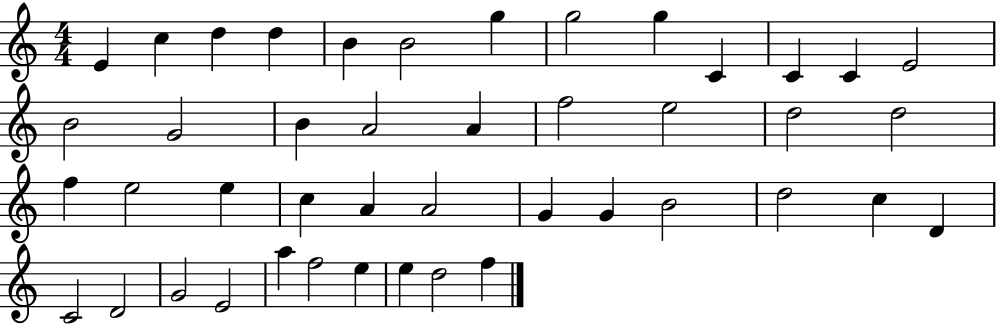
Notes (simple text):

E4/q C5/q D5/q D5/q B4/q B4/h G5/q G5/h G5/q C4/q C4/q C4/q E4/h B4/h G4/h B4/q A4/h A4/q F5/h E5/h D5/h D5/h F5/q E5/h E5/q C5/q A4/q A4/h G4/q G4/q B4/h D5/h C5/q D4/q C4/h D4/h G4/h E4/h A5/q F5/h E5/q E5/q D5/h F5/q